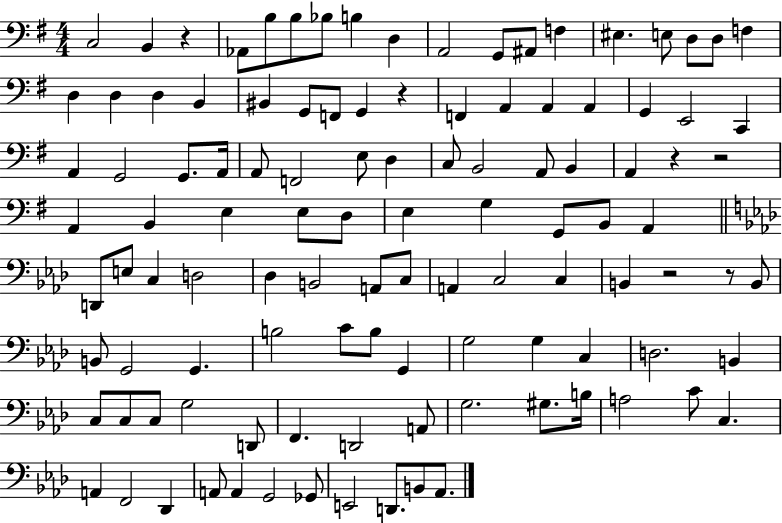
C3/h B2/q R/q Ab2/e B3/e B3/e Bb3/e B3/q D3/q A2/h G2/e A#2/e F3/q E#3/q. E3/e D3/e D3/e F3/q D3/q D3/q D3/q B2/q B#2/q G2/e F2/e G2/q R/q F2/q A2/q A2/q A2/q G2/q E2/h C2/q A2/q G2/h G2/e. A2/s A2/e F2/h E3/e D3/q C3/e B2/h A2/e B2/q A2/q R/q R/h A2/q B2/q E3/q E3/e D3/e E3/q G3/q G2/e B2/e A2/q D2/e E3/e C3/q D3/h Db3/q B2/h A2/e C3/e A2/q C3/h C3/q B2/q R/h R/e B2/e B2/e G2/h G2/q. B3/h C4/e B3/e G2/q G3/h G3/q C3/q D3/h. B2/q C3/e C3/e C3/e G3/h D2/e F2/q. D2/h A2/e G3/h. G#3/e. B3/s A3/h C4/e C3/q. A2/q F2/h Db2/q A2/e A2/q G2/h Gb2/e E2/h D2/e. B2/e Ab2/e.